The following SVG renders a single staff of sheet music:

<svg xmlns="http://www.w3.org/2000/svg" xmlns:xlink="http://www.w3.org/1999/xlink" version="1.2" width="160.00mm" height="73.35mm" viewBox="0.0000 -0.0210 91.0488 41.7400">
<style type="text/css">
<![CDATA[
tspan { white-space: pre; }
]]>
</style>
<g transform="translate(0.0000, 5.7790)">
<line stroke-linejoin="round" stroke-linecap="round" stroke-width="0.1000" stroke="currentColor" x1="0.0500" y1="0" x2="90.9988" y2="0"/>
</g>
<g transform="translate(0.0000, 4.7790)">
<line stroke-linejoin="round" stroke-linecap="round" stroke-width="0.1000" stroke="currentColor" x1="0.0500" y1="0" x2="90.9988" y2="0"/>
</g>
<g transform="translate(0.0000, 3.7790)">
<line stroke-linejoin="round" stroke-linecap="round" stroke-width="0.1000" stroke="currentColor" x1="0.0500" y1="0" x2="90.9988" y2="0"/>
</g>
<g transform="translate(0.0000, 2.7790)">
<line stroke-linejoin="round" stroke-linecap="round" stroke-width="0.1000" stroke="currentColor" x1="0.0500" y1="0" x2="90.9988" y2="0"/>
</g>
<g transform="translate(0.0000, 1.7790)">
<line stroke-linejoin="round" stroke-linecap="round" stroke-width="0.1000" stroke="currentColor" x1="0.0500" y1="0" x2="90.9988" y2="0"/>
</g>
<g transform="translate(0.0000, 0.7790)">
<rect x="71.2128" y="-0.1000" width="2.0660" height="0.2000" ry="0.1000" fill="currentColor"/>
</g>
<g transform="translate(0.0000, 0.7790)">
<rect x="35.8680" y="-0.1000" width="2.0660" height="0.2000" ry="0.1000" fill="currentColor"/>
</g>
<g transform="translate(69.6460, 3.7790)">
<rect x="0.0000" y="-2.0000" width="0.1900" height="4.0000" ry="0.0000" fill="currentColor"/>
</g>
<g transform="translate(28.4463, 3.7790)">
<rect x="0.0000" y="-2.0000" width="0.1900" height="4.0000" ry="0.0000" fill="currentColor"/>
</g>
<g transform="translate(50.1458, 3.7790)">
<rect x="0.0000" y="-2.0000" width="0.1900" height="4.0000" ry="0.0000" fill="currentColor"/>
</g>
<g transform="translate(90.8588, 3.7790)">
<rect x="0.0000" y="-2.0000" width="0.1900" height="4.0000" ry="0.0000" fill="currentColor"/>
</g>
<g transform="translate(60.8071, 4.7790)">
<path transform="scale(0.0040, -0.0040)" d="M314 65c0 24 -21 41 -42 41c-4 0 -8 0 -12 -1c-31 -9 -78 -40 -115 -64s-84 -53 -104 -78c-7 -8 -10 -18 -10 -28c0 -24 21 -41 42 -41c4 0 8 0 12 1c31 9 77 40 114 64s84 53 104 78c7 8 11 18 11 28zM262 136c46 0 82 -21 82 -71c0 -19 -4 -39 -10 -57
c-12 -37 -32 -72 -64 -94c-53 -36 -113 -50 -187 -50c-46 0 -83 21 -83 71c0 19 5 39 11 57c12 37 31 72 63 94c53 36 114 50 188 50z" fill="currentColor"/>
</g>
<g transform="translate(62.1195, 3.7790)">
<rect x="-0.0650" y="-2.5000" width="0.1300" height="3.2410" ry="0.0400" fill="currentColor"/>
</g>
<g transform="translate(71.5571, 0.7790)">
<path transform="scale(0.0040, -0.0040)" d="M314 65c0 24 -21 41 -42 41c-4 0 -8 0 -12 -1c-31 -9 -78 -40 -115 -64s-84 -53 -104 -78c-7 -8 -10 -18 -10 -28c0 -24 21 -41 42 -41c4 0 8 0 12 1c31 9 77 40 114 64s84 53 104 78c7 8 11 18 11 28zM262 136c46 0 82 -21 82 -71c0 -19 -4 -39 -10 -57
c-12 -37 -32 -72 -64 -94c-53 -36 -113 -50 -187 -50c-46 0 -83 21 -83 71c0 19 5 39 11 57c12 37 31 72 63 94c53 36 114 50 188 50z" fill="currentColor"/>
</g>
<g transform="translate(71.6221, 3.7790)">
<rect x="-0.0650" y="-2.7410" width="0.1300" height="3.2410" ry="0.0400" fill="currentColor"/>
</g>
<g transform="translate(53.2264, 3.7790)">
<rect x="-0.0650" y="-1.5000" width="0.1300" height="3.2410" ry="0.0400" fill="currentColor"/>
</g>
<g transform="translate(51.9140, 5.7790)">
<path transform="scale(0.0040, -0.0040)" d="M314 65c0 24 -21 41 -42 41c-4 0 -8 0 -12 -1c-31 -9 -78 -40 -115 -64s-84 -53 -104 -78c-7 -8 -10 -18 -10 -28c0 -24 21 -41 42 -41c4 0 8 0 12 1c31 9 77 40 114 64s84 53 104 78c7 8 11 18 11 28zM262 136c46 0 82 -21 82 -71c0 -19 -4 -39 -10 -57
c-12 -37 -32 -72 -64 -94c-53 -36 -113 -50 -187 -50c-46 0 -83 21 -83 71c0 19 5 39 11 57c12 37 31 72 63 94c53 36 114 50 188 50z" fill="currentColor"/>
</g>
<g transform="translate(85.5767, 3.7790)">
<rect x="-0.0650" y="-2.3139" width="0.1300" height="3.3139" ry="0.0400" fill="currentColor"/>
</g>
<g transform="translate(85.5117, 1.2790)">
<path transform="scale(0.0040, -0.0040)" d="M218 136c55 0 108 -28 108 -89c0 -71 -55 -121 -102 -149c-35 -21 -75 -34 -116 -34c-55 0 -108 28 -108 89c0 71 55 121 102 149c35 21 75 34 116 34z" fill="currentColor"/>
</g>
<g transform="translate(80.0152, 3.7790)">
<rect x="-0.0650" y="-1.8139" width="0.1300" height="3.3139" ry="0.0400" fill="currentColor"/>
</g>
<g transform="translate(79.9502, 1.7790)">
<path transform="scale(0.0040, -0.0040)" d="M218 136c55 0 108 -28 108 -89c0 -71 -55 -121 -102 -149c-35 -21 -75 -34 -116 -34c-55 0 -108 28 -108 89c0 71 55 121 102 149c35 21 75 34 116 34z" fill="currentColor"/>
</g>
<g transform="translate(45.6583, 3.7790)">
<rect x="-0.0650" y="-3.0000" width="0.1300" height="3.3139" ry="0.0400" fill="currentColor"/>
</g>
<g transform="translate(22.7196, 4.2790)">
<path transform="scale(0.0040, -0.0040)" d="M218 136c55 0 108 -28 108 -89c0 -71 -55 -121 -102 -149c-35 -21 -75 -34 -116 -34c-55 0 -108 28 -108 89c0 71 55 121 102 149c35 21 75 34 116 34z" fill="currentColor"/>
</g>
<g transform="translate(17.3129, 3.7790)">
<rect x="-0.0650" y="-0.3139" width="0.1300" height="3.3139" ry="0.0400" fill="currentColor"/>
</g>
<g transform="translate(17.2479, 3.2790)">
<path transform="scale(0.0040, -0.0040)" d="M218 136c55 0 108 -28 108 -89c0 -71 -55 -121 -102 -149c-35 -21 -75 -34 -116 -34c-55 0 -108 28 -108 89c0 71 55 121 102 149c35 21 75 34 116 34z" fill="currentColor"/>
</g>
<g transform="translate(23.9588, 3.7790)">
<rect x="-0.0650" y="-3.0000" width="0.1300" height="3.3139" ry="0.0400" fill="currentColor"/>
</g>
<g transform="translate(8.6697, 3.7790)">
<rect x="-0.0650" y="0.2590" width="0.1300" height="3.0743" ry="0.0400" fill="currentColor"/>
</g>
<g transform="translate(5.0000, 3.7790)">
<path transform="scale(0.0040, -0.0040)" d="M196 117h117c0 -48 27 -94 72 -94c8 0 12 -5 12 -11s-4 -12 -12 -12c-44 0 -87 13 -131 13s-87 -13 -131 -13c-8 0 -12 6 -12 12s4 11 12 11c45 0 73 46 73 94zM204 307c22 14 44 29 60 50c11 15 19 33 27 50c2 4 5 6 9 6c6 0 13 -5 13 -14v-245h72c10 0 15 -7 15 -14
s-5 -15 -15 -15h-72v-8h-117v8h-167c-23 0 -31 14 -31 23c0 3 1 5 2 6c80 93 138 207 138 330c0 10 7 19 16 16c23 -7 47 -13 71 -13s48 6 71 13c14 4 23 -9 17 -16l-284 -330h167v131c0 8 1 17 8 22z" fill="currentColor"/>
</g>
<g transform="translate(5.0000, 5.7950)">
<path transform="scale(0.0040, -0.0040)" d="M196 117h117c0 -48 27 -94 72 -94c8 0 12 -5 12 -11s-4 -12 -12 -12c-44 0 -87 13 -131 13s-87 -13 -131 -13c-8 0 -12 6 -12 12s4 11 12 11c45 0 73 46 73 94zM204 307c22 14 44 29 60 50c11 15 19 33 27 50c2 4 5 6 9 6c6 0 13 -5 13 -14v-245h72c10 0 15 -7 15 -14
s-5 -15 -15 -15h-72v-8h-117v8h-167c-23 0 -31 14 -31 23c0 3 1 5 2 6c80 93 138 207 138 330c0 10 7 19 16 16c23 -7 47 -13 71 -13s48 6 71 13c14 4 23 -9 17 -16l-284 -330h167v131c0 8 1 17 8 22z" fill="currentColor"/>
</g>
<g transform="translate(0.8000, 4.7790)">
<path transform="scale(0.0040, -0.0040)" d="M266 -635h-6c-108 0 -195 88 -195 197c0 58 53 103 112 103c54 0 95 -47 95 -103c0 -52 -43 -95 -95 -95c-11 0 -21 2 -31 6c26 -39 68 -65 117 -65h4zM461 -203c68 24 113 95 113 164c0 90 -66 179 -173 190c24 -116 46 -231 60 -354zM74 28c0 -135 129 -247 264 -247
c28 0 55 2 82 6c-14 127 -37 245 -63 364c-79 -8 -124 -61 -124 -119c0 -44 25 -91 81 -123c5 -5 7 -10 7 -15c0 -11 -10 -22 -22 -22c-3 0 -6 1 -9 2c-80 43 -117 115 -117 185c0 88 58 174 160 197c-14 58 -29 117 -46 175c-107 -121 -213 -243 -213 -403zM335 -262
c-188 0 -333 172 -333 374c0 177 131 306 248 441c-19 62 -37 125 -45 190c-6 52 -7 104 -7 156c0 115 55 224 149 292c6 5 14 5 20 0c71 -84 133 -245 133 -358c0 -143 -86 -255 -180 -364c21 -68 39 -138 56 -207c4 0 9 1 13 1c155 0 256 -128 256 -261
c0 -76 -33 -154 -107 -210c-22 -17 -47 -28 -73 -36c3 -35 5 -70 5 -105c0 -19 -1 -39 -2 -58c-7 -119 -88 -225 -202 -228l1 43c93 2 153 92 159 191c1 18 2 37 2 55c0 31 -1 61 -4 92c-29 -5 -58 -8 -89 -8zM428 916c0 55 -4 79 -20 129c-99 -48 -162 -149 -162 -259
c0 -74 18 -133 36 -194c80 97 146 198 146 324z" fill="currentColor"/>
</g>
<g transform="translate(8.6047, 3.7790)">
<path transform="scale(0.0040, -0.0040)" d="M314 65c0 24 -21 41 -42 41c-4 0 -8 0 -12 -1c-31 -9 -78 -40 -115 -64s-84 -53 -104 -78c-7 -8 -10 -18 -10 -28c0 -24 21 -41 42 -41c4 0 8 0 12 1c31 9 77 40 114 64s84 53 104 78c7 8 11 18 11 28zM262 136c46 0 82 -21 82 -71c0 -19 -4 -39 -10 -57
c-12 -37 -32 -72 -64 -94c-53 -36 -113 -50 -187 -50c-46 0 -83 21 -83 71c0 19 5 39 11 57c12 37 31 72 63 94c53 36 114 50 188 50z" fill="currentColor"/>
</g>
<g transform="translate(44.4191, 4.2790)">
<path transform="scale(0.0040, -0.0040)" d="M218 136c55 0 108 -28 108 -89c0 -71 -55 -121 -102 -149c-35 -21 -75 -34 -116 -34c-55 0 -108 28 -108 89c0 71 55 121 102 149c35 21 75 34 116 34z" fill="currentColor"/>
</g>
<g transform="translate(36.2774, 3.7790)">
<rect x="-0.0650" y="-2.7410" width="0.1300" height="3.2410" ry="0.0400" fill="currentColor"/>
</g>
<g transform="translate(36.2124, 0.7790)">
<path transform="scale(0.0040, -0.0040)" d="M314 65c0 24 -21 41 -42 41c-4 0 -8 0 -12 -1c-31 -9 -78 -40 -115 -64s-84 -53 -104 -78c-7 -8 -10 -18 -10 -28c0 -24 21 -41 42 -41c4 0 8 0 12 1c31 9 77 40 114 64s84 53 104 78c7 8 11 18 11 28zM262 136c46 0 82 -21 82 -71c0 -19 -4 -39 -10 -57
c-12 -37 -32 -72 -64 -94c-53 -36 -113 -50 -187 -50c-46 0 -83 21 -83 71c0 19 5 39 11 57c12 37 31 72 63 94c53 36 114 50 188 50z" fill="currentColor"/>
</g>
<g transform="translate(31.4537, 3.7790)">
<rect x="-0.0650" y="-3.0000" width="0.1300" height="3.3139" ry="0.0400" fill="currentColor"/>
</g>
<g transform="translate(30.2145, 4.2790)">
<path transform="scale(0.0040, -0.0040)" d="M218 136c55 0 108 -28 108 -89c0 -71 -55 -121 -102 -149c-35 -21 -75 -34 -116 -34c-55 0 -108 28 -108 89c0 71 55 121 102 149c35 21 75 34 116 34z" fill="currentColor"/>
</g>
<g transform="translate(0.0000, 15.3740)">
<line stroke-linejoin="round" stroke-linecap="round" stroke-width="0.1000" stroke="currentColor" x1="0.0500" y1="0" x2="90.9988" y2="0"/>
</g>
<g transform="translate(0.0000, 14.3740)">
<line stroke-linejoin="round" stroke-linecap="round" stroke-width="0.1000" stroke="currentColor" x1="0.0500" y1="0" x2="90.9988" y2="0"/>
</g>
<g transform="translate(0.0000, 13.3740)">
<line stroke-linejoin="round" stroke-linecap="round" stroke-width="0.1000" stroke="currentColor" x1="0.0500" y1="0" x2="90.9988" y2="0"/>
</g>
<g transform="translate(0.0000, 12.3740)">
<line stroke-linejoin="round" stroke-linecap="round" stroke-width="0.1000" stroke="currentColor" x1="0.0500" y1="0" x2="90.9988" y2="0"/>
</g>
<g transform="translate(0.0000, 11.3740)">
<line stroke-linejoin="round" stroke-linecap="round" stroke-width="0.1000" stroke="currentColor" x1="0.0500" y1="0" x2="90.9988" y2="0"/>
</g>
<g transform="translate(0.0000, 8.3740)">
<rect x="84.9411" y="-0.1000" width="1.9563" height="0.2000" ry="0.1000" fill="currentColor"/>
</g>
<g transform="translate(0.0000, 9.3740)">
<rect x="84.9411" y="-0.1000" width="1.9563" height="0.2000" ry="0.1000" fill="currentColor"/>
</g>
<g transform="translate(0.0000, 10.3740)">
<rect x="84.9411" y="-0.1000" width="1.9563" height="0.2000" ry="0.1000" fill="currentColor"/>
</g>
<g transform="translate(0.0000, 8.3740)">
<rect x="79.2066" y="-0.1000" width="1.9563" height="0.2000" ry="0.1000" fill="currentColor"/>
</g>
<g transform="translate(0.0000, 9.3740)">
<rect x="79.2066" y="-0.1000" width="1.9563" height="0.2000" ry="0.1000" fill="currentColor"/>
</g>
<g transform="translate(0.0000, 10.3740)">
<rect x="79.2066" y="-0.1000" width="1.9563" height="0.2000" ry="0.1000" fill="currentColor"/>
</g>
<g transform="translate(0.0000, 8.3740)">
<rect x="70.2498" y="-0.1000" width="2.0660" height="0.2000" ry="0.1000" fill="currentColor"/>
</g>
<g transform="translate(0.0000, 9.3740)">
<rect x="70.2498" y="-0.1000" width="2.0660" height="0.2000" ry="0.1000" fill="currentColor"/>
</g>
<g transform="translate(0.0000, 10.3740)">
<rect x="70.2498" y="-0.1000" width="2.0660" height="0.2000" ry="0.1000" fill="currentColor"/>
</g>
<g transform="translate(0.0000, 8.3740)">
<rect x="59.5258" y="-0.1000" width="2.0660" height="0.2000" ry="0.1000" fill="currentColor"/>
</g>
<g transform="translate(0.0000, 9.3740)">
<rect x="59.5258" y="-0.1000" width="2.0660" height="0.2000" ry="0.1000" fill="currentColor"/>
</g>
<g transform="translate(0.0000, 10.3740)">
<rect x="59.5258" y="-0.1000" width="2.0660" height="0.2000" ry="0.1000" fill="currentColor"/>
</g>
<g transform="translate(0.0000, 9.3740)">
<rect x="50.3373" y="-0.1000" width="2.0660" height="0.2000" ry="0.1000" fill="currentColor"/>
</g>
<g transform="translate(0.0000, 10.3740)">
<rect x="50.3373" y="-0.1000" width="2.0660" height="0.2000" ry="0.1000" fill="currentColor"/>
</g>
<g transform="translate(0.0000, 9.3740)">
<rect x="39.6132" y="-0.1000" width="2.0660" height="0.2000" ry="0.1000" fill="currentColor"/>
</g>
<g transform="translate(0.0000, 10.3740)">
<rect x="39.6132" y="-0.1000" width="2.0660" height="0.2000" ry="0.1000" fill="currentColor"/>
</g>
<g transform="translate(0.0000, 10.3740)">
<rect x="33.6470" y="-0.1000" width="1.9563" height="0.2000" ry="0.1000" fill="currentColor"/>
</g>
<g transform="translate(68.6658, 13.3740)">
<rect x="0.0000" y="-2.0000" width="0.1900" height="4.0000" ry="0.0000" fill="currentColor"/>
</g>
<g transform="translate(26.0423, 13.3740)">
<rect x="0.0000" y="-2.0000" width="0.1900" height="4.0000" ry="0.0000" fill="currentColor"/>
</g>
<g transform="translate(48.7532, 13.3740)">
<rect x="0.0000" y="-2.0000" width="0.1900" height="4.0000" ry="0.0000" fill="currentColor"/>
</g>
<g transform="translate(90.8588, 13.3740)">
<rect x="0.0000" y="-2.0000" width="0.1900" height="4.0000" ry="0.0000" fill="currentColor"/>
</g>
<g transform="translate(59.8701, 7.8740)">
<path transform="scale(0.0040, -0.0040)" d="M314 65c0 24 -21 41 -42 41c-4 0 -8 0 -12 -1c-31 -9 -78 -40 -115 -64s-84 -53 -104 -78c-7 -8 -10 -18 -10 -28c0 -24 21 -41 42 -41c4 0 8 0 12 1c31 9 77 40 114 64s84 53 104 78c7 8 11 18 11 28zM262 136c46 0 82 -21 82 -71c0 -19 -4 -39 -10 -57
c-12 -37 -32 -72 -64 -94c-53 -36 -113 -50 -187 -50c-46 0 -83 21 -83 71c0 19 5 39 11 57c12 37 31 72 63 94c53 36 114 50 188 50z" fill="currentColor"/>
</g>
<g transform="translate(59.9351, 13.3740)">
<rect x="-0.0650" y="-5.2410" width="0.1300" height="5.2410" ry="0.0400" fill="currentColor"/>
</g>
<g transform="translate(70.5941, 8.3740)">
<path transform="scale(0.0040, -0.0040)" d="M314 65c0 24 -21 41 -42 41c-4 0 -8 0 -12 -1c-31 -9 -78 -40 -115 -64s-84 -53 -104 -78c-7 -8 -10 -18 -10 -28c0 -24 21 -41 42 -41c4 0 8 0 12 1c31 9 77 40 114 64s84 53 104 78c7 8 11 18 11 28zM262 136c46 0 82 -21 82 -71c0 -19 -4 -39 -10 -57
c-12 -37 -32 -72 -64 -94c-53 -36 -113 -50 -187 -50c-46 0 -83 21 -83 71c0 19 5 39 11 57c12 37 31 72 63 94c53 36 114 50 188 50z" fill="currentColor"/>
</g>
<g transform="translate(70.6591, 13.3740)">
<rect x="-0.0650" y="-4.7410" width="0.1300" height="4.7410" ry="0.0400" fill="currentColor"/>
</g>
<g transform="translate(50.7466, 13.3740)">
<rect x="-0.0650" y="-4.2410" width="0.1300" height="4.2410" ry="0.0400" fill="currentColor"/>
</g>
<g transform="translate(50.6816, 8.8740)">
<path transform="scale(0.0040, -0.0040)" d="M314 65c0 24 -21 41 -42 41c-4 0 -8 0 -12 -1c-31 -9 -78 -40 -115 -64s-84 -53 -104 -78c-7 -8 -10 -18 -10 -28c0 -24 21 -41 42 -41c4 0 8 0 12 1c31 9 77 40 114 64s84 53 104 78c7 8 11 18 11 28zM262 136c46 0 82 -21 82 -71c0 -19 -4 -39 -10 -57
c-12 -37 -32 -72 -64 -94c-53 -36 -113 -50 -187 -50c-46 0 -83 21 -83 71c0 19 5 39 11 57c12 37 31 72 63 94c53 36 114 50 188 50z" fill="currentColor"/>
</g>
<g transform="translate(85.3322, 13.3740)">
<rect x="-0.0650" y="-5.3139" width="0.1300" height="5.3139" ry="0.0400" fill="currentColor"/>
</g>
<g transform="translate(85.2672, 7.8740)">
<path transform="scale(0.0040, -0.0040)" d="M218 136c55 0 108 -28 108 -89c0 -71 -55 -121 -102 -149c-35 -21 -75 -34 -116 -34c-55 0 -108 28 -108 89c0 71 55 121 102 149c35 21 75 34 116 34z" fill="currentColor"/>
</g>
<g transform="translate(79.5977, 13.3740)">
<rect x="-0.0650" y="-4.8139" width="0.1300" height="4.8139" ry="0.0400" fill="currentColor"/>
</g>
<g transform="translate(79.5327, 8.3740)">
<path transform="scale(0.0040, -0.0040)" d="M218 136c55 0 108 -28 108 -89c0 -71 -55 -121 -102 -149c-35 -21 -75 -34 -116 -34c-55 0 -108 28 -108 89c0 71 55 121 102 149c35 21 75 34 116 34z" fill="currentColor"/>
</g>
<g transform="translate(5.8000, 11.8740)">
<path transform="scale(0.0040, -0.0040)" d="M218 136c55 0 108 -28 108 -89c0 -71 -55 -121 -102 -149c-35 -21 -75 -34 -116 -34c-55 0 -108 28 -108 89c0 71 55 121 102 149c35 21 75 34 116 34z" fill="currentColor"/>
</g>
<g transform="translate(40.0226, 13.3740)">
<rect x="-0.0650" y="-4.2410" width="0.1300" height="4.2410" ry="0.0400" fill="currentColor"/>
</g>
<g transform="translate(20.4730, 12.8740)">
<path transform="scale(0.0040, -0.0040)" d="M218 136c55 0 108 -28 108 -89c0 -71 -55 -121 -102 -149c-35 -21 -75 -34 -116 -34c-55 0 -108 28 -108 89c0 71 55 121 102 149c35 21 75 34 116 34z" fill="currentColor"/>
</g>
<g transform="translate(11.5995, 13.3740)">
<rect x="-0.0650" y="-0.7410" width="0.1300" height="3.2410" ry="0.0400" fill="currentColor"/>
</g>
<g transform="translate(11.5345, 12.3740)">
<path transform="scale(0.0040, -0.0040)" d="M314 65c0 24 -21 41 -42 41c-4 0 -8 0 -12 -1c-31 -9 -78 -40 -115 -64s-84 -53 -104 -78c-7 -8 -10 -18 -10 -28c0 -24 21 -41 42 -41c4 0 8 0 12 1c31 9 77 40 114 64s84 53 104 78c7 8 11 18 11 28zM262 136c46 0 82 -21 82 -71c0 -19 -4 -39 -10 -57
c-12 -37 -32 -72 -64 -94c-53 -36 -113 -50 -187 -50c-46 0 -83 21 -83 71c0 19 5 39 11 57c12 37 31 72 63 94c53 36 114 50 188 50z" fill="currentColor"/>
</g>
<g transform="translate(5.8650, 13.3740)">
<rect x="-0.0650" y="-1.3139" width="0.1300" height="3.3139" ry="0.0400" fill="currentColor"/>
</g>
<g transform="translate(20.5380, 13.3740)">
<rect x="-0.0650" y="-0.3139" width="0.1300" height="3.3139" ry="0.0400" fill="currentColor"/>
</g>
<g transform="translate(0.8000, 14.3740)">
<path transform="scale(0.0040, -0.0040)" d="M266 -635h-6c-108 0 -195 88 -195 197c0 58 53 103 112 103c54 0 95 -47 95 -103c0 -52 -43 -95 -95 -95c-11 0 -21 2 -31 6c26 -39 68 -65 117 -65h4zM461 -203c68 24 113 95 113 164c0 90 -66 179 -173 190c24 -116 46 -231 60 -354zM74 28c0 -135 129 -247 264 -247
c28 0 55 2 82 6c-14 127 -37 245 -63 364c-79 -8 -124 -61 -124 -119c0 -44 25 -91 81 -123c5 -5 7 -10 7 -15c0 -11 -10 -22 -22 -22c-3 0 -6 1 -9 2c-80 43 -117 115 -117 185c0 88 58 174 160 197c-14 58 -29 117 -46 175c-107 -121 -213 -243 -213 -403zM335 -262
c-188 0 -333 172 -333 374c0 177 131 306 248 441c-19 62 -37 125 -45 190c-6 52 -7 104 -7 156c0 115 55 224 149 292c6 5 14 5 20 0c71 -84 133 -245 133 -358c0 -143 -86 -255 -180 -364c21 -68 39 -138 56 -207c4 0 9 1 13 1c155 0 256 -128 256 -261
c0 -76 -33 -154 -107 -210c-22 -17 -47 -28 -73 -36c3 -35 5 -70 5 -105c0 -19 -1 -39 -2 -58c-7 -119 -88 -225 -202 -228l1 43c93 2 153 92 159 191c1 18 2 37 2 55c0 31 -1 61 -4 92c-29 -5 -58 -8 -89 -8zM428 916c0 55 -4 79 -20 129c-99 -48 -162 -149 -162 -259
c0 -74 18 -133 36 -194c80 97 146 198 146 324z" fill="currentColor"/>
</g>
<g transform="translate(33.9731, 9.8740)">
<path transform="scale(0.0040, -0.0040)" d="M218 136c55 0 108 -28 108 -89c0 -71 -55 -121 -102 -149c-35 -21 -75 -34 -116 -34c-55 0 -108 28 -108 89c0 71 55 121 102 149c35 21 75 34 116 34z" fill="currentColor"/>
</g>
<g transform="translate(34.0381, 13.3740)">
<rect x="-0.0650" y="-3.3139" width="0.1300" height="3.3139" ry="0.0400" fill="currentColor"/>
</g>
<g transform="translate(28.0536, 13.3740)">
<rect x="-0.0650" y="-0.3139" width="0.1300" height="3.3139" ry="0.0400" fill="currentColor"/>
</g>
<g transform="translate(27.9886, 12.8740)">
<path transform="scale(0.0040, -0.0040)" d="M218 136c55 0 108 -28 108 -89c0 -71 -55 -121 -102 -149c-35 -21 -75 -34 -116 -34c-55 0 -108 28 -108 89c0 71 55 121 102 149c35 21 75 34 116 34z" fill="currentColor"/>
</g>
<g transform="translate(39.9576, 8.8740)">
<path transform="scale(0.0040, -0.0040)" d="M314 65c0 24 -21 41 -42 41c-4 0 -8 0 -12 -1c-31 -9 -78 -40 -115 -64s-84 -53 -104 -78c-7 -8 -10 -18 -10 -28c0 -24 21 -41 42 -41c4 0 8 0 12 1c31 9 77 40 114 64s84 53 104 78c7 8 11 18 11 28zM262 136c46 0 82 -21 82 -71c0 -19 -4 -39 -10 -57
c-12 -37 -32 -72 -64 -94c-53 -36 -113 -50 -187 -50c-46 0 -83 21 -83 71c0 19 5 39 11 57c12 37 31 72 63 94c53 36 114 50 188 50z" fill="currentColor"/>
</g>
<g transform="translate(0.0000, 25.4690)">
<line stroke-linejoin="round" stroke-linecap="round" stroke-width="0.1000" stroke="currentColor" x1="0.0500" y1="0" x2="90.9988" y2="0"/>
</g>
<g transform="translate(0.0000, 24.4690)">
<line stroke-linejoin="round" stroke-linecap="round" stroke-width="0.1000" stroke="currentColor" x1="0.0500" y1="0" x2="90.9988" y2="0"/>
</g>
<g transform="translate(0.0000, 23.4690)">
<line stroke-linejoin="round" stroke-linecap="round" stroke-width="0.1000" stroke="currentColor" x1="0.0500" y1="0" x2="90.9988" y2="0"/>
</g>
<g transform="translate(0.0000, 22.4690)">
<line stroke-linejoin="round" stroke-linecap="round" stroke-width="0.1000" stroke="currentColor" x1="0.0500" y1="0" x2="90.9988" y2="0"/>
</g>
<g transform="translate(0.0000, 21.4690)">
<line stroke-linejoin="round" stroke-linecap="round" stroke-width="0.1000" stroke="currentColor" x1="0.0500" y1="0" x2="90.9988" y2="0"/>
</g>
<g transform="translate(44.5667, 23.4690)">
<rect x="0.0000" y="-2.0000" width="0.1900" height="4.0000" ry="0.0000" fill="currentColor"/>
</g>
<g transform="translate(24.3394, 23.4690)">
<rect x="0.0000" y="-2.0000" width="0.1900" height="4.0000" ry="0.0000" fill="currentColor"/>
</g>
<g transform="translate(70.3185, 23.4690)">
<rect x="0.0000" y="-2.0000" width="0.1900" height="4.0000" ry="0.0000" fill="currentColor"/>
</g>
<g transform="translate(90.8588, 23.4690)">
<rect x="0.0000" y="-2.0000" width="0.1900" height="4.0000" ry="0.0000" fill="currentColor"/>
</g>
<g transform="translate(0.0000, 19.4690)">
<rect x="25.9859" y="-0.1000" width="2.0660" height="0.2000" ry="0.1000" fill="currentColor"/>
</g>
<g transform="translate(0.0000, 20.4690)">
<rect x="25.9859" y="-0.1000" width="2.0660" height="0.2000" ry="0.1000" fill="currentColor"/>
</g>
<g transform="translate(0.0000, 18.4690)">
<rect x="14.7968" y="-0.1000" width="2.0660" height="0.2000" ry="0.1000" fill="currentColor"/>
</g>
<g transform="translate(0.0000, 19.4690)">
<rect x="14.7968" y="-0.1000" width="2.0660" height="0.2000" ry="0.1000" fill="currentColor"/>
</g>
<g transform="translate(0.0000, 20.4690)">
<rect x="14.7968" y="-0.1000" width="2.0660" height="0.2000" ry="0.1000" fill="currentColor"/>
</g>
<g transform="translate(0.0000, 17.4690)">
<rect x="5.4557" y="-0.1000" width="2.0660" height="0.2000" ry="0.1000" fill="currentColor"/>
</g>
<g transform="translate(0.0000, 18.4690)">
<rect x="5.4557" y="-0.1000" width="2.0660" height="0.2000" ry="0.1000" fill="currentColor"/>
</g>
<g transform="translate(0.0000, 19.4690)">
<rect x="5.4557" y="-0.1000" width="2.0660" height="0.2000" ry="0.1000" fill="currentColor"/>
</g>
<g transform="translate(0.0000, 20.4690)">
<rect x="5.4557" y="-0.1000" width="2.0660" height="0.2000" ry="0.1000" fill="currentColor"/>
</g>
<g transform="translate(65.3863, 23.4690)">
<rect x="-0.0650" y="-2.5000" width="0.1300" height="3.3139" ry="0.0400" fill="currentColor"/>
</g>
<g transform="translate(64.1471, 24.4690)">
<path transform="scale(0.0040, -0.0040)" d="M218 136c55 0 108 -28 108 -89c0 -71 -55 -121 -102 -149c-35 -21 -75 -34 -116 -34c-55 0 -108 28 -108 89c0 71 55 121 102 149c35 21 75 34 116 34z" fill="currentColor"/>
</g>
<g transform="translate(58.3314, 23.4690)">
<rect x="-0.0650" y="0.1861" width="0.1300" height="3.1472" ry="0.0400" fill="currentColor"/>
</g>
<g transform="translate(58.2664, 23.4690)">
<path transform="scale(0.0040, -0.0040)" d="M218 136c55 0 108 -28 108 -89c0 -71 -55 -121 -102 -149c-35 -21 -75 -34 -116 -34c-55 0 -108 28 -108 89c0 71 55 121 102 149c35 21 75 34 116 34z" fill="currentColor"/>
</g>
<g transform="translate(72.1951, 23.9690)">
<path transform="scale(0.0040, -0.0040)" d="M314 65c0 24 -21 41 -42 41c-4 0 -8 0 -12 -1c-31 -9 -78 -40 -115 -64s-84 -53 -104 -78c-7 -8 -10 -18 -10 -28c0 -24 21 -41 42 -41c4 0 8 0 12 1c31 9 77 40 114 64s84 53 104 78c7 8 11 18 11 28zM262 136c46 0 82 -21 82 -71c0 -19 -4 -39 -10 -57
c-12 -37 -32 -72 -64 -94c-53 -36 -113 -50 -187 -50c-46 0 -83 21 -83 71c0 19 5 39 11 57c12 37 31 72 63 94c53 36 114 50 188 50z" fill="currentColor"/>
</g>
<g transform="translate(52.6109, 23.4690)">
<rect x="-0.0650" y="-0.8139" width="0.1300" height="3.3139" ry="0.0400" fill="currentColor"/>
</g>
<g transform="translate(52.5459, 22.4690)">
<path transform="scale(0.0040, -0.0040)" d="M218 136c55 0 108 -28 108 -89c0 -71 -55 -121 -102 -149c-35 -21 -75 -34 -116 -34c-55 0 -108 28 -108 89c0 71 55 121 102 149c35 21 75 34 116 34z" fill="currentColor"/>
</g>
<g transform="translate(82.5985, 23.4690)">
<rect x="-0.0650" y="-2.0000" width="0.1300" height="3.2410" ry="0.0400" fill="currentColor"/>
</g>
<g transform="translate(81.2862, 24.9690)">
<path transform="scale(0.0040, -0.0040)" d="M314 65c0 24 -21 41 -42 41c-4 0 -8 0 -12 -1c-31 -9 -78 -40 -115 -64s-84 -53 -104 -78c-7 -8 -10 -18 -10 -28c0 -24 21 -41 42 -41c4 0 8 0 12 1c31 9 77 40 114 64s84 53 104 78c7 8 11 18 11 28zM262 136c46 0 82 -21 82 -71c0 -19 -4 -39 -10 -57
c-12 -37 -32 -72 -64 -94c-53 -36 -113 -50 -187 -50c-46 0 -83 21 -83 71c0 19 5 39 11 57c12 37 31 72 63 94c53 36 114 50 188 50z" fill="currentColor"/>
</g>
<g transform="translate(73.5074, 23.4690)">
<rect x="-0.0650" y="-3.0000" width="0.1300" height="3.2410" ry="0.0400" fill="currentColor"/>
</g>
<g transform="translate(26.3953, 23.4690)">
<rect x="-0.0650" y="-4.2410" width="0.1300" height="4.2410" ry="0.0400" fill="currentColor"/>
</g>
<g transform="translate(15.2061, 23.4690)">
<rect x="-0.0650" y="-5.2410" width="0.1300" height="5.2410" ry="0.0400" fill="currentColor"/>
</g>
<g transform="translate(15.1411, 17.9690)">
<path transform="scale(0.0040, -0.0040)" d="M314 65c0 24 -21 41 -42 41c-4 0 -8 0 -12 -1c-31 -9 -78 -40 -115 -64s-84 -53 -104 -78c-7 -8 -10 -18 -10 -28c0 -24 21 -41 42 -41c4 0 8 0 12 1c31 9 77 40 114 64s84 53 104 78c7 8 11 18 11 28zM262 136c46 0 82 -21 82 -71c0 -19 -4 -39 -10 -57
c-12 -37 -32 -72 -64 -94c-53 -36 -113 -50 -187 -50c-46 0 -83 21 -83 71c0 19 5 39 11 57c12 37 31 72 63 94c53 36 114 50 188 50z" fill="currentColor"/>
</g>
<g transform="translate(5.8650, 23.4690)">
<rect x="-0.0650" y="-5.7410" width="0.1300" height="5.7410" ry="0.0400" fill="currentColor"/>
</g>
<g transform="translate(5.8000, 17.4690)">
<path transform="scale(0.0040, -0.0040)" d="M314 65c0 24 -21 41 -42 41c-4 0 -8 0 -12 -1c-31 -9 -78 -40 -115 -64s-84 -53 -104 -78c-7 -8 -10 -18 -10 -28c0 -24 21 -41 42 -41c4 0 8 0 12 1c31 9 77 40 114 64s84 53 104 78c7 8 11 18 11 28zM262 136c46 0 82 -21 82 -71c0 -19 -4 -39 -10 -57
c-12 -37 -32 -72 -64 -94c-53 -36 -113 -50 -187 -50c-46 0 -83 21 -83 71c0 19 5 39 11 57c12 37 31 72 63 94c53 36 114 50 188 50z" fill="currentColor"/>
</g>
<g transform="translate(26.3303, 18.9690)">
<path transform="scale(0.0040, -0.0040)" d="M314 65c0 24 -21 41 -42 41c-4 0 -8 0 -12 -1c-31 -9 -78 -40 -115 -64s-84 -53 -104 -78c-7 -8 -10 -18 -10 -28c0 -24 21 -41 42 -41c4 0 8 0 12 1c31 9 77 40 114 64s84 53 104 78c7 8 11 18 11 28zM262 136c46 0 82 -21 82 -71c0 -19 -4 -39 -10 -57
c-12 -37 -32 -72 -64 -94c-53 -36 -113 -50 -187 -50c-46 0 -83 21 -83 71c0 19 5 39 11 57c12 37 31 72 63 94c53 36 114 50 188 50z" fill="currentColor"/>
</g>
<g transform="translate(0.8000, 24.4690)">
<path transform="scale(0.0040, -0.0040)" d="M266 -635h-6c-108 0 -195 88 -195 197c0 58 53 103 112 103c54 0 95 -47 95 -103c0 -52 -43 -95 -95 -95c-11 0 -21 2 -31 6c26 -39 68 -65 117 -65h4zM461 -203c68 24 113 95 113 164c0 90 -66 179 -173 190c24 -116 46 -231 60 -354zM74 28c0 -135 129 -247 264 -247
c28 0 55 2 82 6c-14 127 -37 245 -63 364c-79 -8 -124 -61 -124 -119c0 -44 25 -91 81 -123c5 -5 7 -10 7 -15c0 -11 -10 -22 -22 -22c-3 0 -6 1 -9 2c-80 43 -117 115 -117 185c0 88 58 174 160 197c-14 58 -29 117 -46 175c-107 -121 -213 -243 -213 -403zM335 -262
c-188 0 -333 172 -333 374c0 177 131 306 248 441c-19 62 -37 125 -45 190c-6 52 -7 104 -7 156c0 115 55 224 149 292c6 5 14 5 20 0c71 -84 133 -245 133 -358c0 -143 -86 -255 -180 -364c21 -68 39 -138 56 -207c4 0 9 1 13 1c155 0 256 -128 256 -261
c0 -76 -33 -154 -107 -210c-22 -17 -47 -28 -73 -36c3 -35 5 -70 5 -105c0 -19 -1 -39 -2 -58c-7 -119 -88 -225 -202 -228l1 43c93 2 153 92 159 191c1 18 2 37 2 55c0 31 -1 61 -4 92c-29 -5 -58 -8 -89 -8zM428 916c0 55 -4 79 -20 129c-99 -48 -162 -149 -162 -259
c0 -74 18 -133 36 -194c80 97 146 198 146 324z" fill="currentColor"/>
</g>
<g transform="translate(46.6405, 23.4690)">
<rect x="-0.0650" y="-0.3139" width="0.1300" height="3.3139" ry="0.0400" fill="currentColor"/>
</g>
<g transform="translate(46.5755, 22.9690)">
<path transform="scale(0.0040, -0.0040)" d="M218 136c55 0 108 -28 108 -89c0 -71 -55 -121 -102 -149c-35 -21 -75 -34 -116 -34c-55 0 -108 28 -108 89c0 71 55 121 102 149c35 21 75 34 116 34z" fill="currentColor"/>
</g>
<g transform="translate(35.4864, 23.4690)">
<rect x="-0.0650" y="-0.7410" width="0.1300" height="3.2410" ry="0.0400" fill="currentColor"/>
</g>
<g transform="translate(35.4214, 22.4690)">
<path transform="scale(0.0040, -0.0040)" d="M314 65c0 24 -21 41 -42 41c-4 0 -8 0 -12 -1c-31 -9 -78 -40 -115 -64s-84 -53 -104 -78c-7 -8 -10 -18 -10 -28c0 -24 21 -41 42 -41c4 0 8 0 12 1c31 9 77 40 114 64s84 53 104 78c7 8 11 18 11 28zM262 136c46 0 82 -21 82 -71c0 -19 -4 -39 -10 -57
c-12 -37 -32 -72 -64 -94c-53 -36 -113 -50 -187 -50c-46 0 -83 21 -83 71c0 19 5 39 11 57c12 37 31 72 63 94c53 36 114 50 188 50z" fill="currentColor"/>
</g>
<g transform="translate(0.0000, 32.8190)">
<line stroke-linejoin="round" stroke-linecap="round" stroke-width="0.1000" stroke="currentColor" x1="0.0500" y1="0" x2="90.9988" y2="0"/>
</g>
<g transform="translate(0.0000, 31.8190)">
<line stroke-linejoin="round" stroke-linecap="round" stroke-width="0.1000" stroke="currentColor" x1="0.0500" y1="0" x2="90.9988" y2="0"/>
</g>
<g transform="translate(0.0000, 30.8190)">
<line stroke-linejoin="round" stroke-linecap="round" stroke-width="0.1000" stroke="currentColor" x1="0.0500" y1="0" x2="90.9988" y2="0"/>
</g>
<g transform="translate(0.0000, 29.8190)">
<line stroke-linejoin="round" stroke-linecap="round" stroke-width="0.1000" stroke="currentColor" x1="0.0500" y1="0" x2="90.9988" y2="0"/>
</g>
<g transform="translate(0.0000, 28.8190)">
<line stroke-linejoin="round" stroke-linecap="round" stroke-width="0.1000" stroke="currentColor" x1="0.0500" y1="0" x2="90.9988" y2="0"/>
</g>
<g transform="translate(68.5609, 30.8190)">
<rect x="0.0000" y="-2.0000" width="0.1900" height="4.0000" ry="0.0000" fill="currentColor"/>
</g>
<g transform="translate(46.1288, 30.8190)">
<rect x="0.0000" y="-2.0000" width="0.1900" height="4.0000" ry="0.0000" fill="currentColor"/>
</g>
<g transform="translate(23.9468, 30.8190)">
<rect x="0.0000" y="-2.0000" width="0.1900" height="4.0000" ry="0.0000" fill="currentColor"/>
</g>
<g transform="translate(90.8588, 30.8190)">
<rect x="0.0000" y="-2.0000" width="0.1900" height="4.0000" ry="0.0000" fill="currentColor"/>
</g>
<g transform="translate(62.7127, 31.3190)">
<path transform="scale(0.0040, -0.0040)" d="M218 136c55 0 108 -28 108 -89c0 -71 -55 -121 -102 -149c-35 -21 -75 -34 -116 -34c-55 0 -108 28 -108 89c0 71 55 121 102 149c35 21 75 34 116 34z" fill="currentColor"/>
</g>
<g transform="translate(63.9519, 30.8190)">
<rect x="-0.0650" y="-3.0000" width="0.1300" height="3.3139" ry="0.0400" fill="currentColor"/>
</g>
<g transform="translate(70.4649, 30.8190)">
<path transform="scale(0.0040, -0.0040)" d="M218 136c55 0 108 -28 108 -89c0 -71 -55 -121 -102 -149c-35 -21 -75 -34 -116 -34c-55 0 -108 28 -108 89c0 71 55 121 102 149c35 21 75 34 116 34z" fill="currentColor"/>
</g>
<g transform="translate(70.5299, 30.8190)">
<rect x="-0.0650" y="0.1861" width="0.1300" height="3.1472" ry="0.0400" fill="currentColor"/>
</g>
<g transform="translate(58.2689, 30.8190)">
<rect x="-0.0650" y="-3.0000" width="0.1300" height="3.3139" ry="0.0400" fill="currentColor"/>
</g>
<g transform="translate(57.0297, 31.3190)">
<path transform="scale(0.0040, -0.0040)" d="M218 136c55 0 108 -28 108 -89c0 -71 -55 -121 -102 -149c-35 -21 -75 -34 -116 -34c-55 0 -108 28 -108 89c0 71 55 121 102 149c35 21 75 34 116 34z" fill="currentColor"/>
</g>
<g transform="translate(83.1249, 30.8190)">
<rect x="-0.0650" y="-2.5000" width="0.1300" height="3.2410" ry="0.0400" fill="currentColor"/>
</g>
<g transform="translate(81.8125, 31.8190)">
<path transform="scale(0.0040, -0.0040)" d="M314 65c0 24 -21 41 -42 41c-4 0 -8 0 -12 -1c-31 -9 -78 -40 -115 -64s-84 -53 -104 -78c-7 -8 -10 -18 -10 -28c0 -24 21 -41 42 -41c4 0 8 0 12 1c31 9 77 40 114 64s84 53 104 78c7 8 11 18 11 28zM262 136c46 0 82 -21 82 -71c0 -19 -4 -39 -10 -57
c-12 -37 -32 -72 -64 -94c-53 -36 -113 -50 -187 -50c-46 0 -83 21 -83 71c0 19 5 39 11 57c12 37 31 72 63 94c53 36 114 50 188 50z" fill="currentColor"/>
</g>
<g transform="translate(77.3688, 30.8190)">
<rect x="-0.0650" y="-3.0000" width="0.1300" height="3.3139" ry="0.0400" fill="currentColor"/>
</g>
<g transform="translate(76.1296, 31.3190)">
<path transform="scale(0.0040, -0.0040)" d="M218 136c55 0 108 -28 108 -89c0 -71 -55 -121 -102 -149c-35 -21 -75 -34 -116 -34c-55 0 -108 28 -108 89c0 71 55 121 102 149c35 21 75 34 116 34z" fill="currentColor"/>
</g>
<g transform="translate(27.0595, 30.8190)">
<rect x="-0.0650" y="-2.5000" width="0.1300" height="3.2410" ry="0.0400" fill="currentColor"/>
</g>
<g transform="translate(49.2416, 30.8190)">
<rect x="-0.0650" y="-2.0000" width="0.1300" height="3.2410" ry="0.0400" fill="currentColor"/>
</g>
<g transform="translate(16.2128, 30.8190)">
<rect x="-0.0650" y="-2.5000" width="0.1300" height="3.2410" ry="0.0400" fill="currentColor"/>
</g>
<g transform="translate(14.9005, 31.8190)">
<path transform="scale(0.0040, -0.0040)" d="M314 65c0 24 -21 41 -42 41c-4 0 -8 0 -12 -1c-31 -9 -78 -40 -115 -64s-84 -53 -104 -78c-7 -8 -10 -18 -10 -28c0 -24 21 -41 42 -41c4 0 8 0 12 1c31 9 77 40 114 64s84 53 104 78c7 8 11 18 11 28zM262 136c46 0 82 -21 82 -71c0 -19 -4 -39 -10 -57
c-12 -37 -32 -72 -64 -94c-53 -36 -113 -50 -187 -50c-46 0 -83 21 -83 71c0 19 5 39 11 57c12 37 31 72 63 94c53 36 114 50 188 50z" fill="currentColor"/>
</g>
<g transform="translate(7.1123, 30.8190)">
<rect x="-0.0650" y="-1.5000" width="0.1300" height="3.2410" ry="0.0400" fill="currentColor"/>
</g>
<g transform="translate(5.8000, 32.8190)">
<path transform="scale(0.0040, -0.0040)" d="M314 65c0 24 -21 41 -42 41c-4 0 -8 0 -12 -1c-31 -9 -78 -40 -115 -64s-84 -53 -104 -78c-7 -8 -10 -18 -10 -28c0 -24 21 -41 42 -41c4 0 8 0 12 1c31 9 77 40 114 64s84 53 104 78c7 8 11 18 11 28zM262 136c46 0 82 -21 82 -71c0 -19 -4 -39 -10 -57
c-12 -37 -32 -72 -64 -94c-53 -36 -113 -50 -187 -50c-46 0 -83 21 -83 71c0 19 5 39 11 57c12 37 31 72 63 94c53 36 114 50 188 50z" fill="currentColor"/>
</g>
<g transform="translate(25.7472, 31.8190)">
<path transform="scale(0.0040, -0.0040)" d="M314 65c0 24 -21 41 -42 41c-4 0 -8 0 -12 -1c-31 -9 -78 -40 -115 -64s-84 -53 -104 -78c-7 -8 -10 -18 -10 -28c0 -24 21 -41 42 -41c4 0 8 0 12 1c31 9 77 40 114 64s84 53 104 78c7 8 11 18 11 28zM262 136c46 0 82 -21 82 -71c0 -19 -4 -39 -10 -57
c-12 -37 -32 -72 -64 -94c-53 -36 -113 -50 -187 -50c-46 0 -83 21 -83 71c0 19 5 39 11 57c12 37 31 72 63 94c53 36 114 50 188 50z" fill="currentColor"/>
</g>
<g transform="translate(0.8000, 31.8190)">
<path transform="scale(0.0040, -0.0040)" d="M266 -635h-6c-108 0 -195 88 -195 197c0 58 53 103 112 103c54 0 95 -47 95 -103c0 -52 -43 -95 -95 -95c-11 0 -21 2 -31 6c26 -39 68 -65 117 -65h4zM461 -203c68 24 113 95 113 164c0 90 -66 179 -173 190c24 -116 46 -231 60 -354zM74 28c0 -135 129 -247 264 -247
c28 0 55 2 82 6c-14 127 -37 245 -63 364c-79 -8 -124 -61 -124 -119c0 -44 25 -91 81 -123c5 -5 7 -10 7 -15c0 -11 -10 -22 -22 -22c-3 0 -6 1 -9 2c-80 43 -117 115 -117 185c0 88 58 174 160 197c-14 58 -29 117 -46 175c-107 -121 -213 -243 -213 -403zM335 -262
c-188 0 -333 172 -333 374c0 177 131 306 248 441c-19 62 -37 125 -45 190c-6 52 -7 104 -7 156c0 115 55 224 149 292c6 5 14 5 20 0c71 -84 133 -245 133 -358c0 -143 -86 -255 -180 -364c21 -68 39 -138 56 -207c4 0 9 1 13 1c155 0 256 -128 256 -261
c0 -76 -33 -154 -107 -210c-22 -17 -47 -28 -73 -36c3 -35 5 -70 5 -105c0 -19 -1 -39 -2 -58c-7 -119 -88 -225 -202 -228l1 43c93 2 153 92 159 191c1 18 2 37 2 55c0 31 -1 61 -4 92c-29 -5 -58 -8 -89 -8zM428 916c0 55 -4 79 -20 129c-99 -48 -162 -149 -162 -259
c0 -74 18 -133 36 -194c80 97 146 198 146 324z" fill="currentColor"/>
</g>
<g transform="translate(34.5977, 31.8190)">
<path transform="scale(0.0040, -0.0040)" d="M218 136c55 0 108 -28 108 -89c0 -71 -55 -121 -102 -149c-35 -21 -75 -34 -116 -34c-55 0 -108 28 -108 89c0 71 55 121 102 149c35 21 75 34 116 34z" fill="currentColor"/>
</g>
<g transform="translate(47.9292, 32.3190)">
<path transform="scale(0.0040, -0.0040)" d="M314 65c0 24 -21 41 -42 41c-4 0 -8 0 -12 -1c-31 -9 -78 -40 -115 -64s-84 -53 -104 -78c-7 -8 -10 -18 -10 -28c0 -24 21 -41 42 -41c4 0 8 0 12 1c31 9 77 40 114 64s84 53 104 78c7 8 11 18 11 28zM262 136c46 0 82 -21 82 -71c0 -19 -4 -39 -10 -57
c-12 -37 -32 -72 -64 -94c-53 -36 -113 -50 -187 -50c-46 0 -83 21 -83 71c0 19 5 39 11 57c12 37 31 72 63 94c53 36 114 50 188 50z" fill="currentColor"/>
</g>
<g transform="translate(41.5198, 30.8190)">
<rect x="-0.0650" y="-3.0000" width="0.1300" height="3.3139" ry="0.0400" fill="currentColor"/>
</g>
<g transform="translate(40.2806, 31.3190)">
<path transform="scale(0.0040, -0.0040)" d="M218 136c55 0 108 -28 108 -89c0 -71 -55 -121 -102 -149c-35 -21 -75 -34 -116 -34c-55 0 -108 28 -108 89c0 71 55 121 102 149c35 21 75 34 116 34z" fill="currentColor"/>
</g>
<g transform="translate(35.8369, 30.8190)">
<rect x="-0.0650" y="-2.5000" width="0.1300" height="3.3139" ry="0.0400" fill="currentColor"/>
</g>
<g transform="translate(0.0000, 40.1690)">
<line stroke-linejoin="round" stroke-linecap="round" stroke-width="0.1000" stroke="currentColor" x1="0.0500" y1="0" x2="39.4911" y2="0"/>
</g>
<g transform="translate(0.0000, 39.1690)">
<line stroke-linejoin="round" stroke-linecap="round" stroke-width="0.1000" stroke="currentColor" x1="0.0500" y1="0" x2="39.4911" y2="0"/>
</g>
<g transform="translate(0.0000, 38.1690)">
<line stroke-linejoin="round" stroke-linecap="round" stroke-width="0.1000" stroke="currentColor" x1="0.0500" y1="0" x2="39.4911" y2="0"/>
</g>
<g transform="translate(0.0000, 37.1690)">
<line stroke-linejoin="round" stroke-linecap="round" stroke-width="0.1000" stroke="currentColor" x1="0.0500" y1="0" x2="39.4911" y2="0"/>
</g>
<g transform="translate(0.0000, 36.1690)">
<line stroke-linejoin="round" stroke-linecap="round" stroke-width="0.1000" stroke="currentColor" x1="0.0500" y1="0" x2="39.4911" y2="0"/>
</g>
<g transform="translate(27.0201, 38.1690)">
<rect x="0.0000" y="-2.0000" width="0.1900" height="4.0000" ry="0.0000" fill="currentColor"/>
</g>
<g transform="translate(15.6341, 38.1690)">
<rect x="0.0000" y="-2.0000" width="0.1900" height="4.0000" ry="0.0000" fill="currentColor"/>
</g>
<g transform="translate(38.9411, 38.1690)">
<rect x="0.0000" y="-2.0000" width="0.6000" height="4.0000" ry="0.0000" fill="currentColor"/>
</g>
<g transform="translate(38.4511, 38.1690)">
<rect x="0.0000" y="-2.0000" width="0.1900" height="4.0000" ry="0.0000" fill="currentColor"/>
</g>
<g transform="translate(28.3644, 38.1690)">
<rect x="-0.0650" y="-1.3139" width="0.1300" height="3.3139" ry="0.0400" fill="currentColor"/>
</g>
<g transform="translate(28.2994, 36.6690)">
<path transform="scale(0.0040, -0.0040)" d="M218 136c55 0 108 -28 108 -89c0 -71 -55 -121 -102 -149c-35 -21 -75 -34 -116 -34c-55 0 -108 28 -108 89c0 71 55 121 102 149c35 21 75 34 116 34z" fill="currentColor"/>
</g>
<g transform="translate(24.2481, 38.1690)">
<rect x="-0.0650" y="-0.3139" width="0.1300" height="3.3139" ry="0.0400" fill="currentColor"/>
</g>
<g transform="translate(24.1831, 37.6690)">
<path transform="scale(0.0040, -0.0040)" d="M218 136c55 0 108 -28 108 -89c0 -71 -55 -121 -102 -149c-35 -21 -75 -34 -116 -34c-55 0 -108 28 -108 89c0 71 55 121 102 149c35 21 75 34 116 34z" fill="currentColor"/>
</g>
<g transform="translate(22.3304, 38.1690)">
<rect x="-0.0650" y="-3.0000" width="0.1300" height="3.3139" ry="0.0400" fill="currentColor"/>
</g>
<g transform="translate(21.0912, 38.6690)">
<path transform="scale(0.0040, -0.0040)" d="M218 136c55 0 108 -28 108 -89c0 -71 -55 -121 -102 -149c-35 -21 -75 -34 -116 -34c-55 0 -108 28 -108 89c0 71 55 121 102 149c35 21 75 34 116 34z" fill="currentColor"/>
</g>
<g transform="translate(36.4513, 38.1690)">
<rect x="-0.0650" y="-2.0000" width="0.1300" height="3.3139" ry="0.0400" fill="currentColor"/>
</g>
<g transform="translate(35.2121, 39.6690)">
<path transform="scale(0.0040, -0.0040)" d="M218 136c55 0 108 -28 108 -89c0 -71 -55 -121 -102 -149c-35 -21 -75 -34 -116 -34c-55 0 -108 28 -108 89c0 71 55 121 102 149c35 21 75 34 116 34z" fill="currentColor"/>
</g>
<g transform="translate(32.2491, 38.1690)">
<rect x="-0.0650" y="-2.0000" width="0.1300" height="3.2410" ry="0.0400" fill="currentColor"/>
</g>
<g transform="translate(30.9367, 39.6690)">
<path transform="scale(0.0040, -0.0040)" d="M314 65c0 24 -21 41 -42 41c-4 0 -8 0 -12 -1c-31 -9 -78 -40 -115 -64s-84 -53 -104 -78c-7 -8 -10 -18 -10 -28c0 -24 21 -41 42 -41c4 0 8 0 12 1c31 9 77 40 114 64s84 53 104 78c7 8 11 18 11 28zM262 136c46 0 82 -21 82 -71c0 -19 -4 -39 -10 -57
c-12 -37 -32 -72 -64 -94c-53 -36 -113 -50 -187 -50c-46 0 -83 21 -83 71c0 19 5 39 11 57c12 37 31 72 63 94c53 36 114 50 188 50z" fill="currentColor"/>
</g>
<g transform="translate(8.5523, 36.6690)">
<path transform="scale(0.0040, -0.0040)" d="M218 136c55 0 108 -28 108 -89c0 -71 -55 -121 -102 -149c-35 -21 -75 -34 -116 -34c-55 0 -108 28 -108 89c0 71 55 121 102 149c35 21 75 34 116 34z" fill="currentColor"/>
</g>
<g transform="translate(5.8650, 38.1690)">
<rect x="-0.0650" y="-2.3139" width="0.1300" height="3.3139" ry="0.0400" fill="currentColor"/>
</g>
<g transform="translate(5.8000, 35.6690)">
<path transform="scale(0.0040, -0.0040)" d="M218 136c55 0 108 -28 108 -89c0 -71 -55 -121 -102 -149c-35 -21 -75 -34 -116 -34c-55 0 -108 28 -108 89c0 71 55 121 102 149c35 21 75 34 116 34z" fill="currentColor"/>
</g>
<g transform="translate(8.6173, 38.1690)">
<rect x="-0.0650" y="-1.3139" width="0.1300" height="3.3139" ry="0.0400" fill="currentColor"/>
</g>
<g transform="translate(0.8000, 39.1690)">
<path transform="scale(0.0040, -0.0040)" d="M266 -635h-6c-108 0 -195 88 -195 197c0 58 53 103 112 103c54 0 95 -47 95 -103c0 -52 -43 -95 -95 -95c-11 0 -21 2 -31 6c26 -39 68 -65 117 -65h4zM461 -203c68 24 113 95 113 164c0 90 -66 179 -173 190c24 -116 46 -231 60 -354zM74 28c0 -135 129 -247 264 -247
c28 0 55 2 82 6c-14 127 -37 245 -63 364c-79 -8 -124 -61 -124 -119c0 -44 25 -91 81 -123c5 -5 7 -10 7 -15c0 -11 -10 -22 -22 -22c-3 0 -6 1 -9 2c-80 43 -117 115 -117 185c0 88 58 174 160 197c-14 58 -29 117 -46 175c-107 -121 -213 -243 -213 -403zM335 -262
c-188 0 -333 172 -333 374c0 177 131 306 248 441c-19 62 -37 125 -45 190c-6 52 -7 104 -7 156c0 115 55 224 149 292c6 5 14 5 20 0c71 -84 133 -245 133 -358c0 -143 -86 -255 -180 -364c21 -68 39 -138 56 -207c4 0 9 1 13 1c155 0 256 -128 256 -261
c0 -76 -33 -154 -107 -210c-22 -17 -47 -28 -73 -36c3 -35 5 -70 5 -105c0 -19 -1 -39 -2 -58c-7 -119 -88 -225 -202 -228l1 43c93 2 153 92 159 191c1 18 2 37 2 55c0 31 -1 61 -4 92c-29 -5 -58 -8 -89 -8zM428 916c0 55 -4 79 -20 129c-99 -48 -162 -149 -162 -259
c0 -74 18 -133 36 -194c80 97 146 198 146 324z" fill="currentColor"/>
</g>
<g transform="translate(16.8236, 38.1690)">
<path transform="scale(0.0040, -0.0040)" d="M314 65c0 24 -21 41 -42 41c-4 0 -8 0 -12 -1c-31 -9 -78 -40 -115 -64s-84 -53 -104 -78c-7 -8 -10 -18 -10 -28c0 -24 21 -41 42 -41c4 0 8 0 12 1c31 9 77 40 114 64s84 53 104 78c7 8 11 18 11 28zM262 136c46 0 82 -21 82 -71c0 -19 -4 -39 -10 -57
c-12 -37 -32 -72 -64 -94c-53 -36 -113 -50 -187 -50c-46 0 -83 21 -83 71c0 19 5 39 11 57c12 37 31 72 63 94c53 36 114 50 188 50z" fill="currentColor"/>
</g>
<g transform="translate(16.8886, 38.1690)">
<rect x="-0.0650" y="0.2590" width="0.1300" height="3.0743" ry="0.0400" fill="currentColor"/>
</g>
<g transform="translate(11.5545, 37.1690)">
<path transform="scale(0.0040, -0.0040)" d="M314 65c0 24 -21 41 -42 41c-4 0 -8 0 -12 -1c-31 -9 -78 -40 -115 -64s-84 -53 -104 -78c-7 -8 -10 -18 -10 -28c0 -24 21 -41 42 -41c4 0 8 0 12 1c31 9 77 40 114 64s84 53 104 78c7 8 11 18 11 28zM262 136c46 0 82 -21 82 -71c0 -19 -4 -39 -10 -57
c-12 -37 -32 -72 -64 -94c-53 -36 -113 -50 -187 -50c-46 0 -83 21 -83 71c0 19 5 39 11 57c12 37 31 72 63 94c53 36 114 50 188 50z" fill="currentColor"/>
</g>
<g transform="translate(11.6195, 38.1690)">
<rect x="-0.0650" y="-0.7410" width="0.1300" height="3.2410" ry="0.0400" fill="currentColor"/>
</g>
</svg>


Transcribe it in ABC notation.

X:1
T:
M:4/4
L:1/8
K:C
B4 c2 A2 | A2 a4 A2 | E4 G4 | a4 f2 g2 |
e2 d4 c2 | c2 b2 d'4 | d'4 f'4 | e'4 e'2 f'2 |
g'4 f'4 | d'4 d4 | c2 d2 B2 G2 | A4 F4 |
E4 G4 | G4 G2 A2 | F4 A2 A2 | B2 A2 G4 |
g2 e2 d4 | B4 A2 c2 | e2 F4 F2 |]